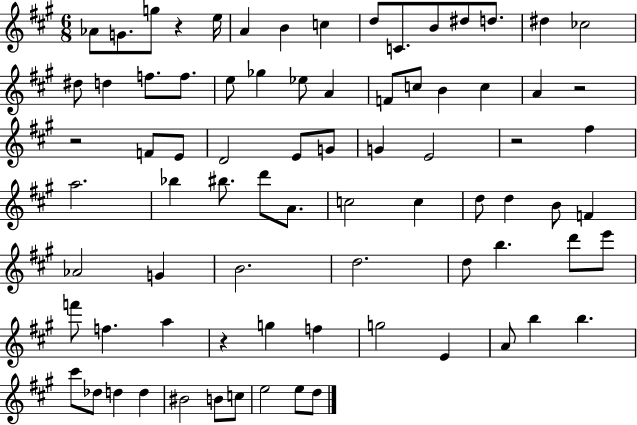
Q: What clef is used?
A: treble